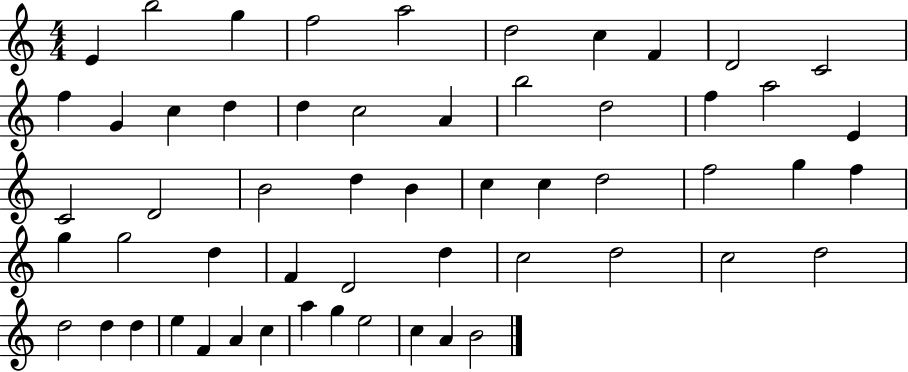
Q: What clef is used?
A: treble